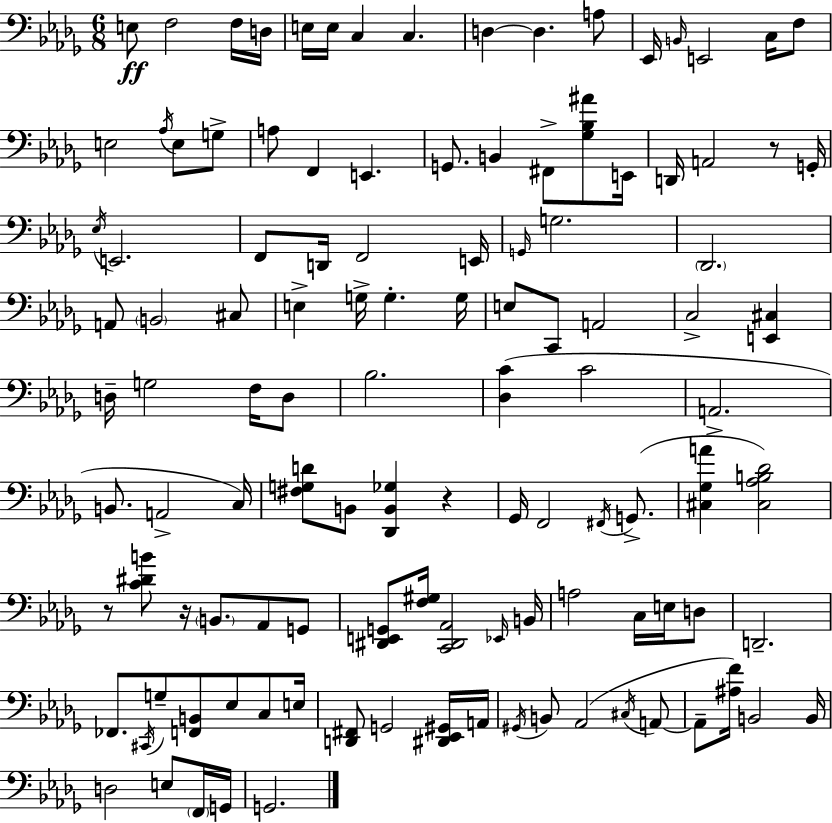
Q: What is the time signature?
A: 6/8